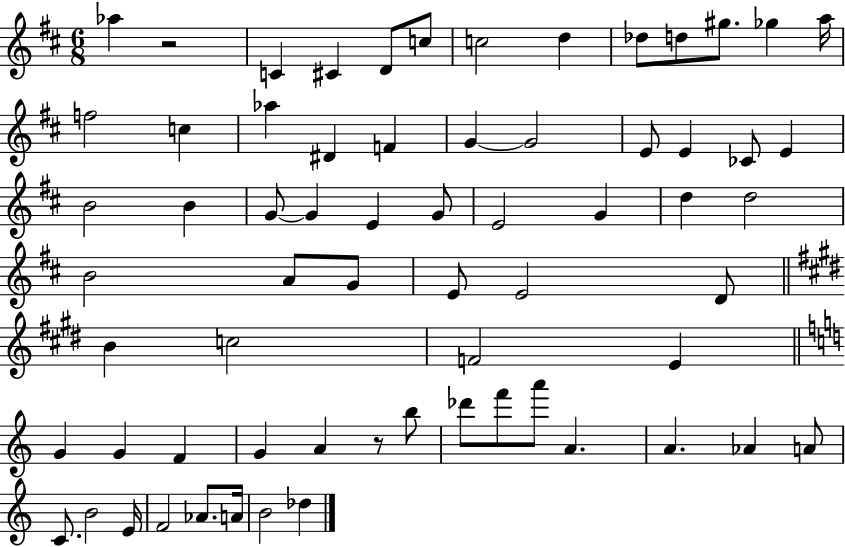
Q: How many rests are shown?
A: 2